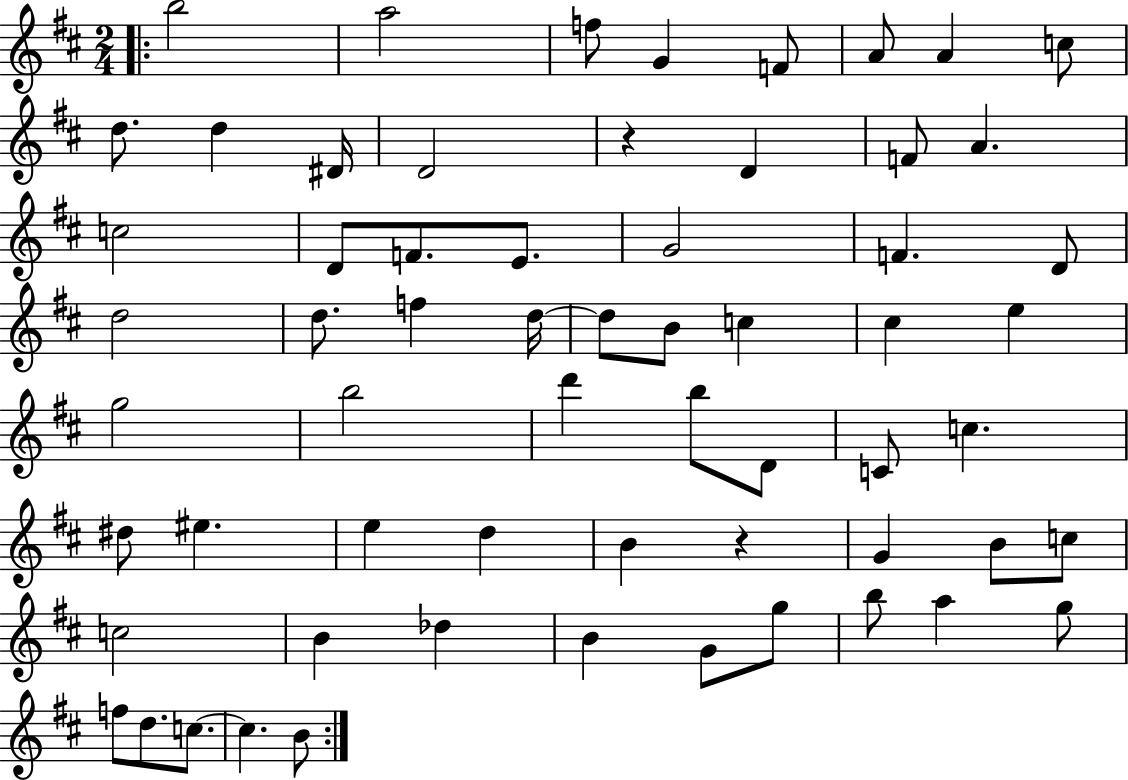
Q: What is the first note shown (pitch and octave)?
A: B5